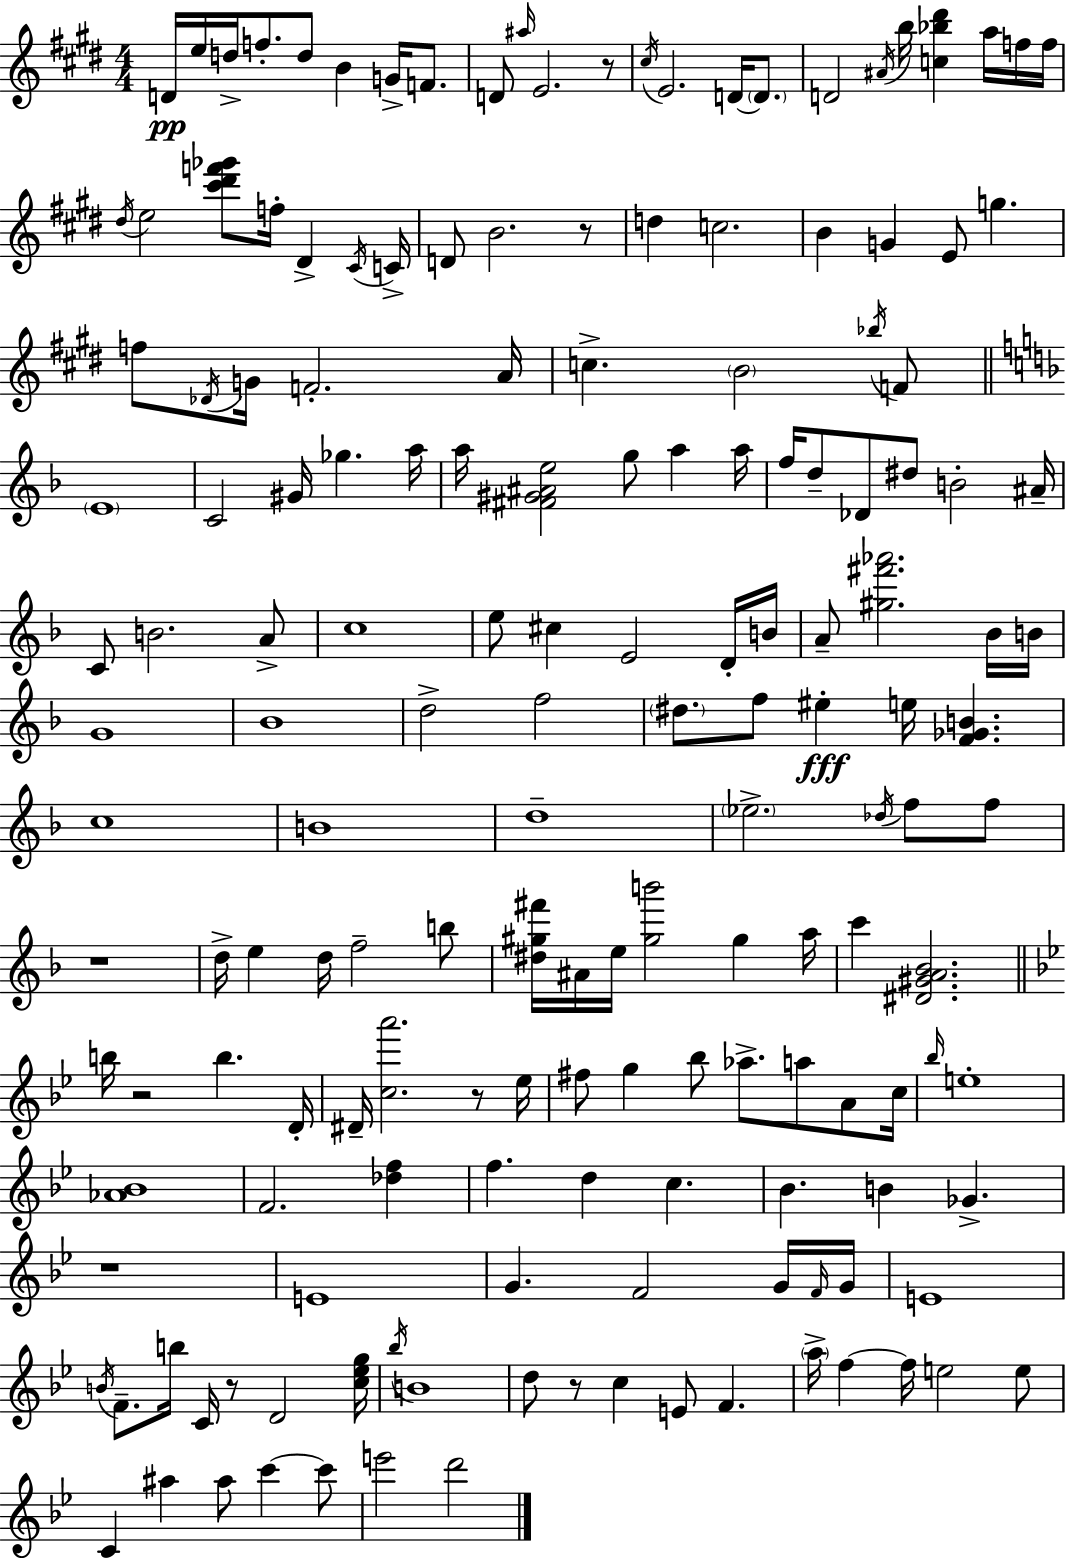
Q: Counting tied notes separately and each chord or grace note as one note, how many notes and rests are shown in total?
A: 167